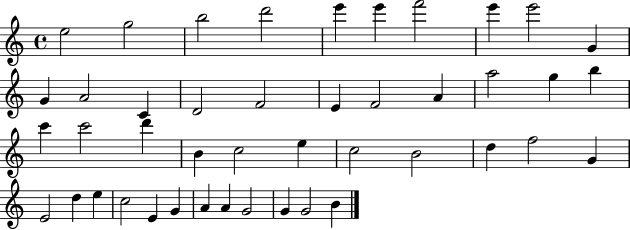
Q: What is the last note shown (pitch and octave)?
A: B4